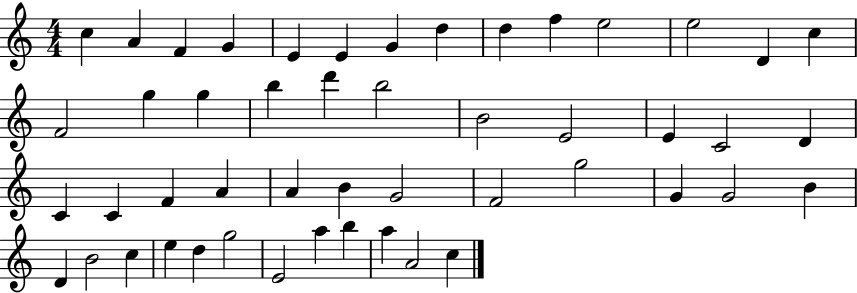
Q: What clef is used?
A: treble